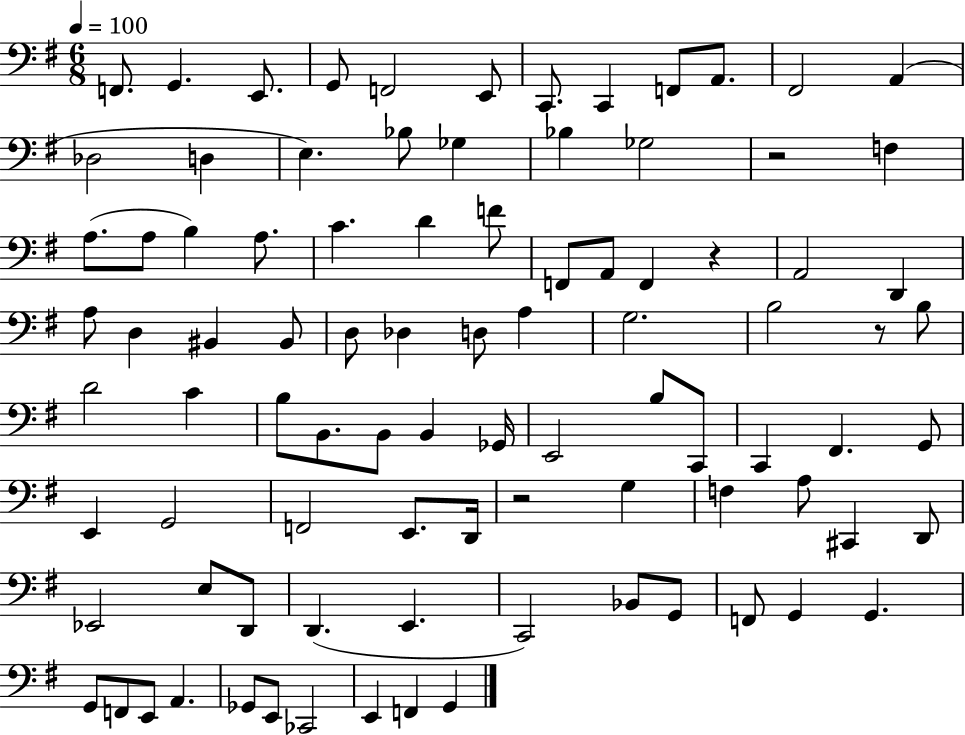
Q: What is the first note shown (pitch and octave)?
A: F2